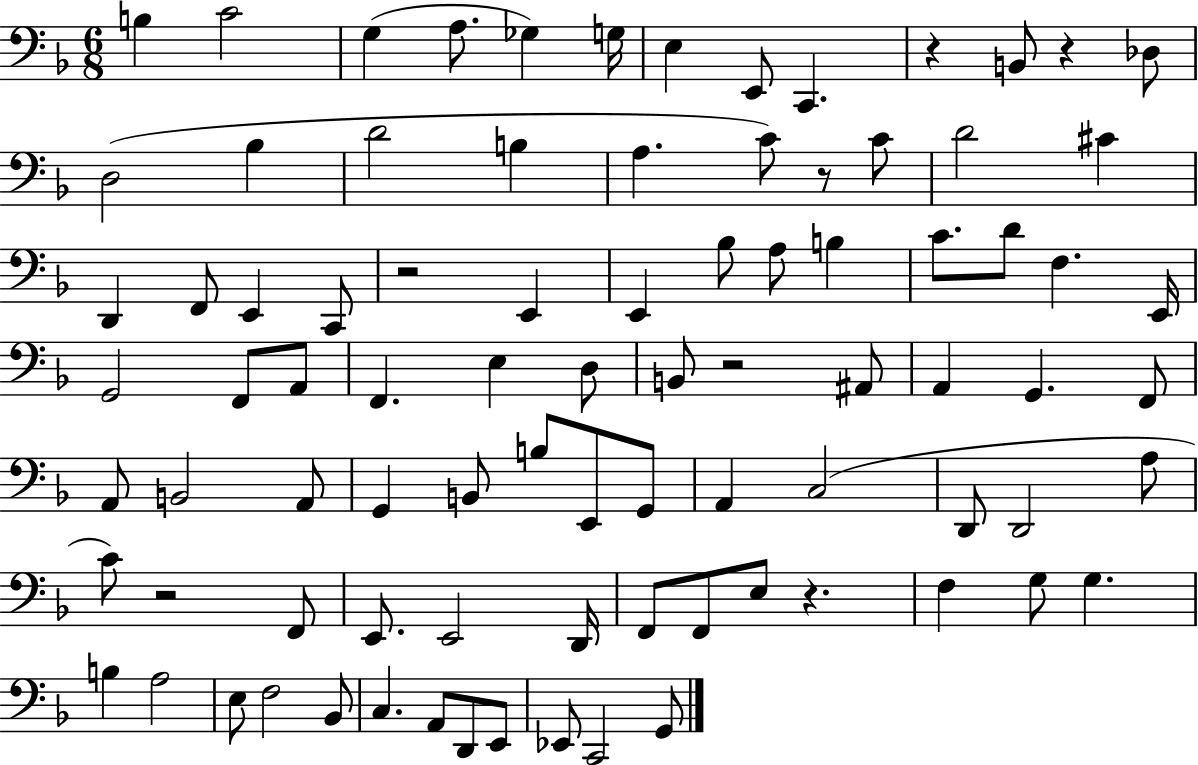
B3/q C4/h G3/q A3/e. Gb3/q G3/s E3/q E2/e C2/q. R/q B2/e R/q Db3/e D3/h Bb3/q D4/h B3/q A3/q. C4/e R/e C4/e D4/h C#4/q D2/q F2/e E2/q C2/e R/h E2/q E2/q Bb3/e A3/e B3/q C4/e. D4/e F3/q. E2/s G2/h F2/e A2/e F2/q. E3/q D3/e B2/e R/h A#2/e A2/q G2/q. F2/e A2/e B2/h A2/e G2/q B2/e B3/e E2/e G2/e A2/q C3/h D2/e D2/h A3/e C4/e R/h F2/e E2/e. E2/h D2/s F2/e F2/e E3/e R/q. F3/q G3/e G3/q. B3/q A3/h E3/e F3/h Bb2/e C3/q. A2/e D2/e E2/e Eb2/e C2/h G2/e